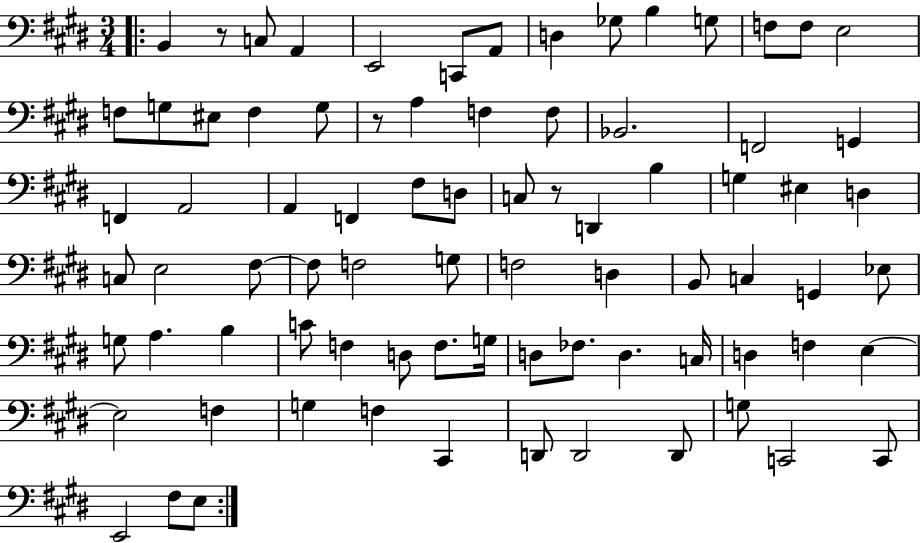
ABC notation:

X:1
T:
M:3/4
L:1/8
K:E clef=bass
|: B,,2 z =C, A,,2 | E,,4 =C,, A,, | =D,2 _G, B,2 =G, | =F, =F, E,4 |
=F, =G, ^E, =F,2 =G, | z A,2 =F,2 =F, | _B,,6 | =F,,4 =G,,2 |
=F,,2 A,,4 | A,,2 =F,,2 ^F, =D, | =C, z =D,,2 B,2 | =G,2 ^E,2 =D,2 |
=C, E,4 F,- | F, =F,4 =G, | =F,4 =D,2 | B,, =C,2 =G,,2 _E, |
=G, A,3 B,2 | =C =F,2 =D, =F,3/2 =G,/2 | =D, _F,3/2 =D,3 =C,/2 | =D,2 =F,2 E,2- |
E,4 =F,2 | =G,2 =F,2 C,,2 | =D,, =D,,4 =D,, | =G, =C,,4 =C,, |
E,,4 F, E, :|